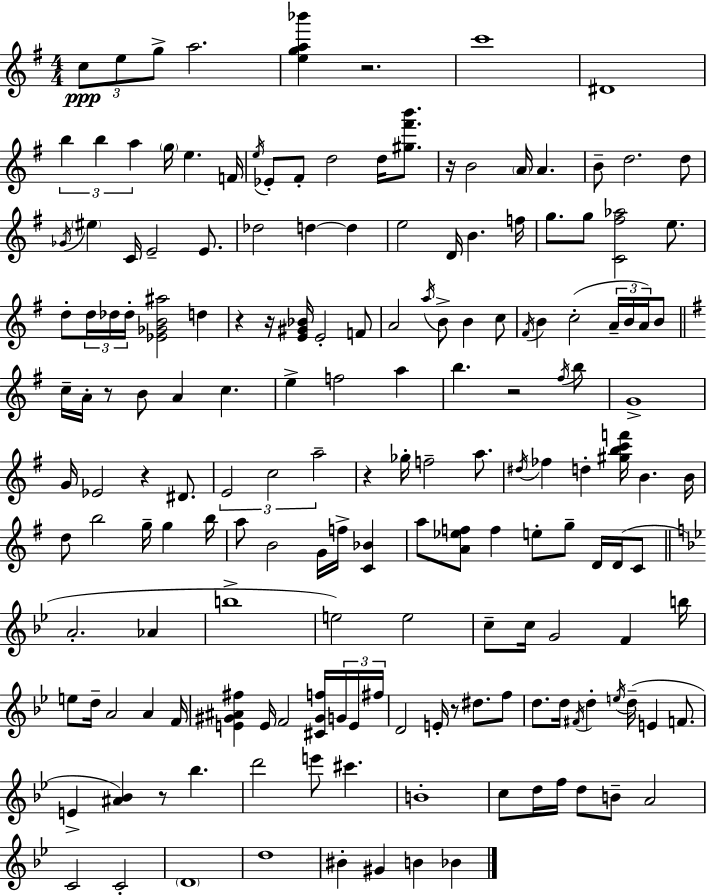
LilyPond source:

{
  \clef treble
  \numericTimeSignature
  \time 4/4
  \key e \minor
  \tuplet 3/2 { c''8\ppp e''8 g''8-> } a''2. | <e'' g'' a'' bes'''>4 r2. | c'''1 | dis'1 | \break \tuplet 3/2 { b''4 b''4 a''4 } \parenthesize g''16 e''4. f'16 | \acciaccatura { e''16 } ees'8-. fis'8-. d''2 d''16 <gis'' fis''' b'''>8. | r16 b'2 \parenthesize a'16 a'4. | b'8-- d''2. d''8 | \break \acciaccatura { ges'16 } \parenthesize eis''4 c'16 e'2-- e'8. | des''2 d''4~ d''4 | e''2 d'16 b'4. f''16 | g''8. g''8 <c' fis'' aes''>2 e''8. | \break d''8-. \tuplet 3/2 { d''16 des''16 des''16-. } <ees' ges' b' ais''>2 d''4 | r4 r16 <e' gis' bes'>16 e'2-. f'8 | a'2 \acciaccatura { a''16 } b'8-> b'4 c''8 | \acciaccatura { fis'16 } b'4 c''2-.( \tuplet 3/2 { a'16-- b'16 a'16) } b'8 | \break \bar "||" \break \key g \major c''16-- a'16-. r8 b'8 a'4 c''4. | e''4-> f''2 a''4 | b''4. r2 \acciaccatura { fis''16 } b''8 | g'1-> | \break g'16 ees'2 r4 dis'8. | \tuplet 3/2 { e'2 c''2 a''2-- } | r4 ges''16-. f''2-- a''8. | \acciaccatura { dis''16 } fes''4 d''4-. <gis'' b'' c''' f'''>16 b'4. b'16 | \break d''8 b''2 g''16-- g''4 b''16 | a''8 b'2 g'16 f''16-> <c' bes'>4 | a''8 <a' ees'' f''>8 f''4 e''8-. g''8-- d'16 d'16( c'8 | \bar "||" \break \key bes \major a'2.-. aes'4 | b''1-> | e''2) e''2 | c''8-- c''16 g'2 f'4 b''16 | \break e''8 d''16-- a'2 a'4 f'16 | <e' gis' ais' fis''>4 e'16 f'2 <cis' gis' f''>16 \tuplet 3/2 { g'16 e'16 fis''16 } | d'2 e'16-. r8 dis''8. f''8 | d''8. d''16 \acciaccatura { fis'16 } d''4-. \acciaccatura { e''16 }( d''16-- e'4 f'8. | \break e'4-> <ais' bes'>4) r8 bes''4. | d'''2 e'''8 cis'''4. | b'1-. | c''8 d''16 f''16 d''8 b'8-- a'2 | \break c'2 c'2-. | \parenthesize d'1 | d''1 | bis'4-. gis'4 b'4 bes'4 | \break \bar "|."
}